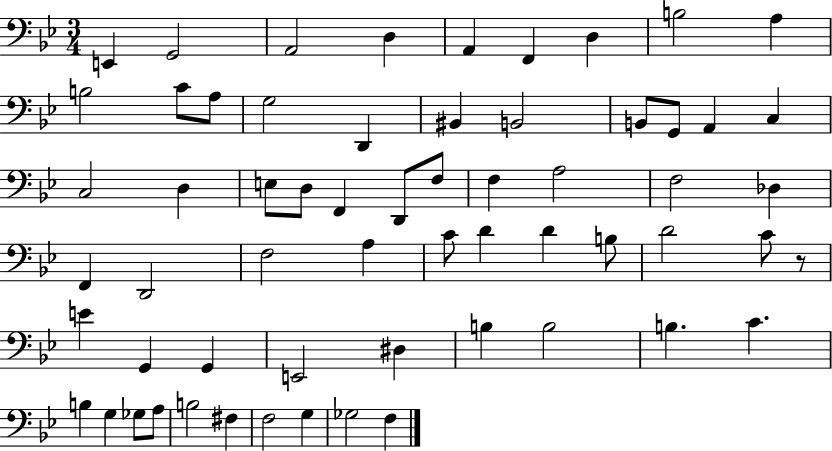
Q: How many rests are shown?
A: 1